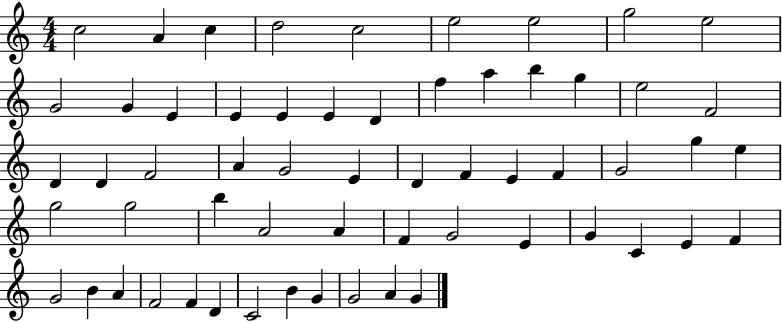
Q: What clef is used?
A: treble